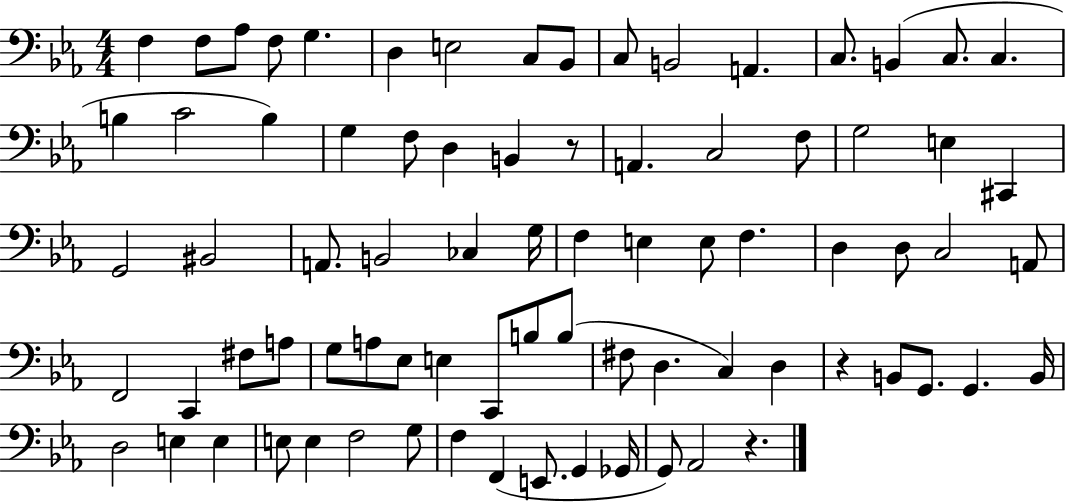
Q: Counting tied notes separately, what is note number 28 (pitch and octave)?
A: E3